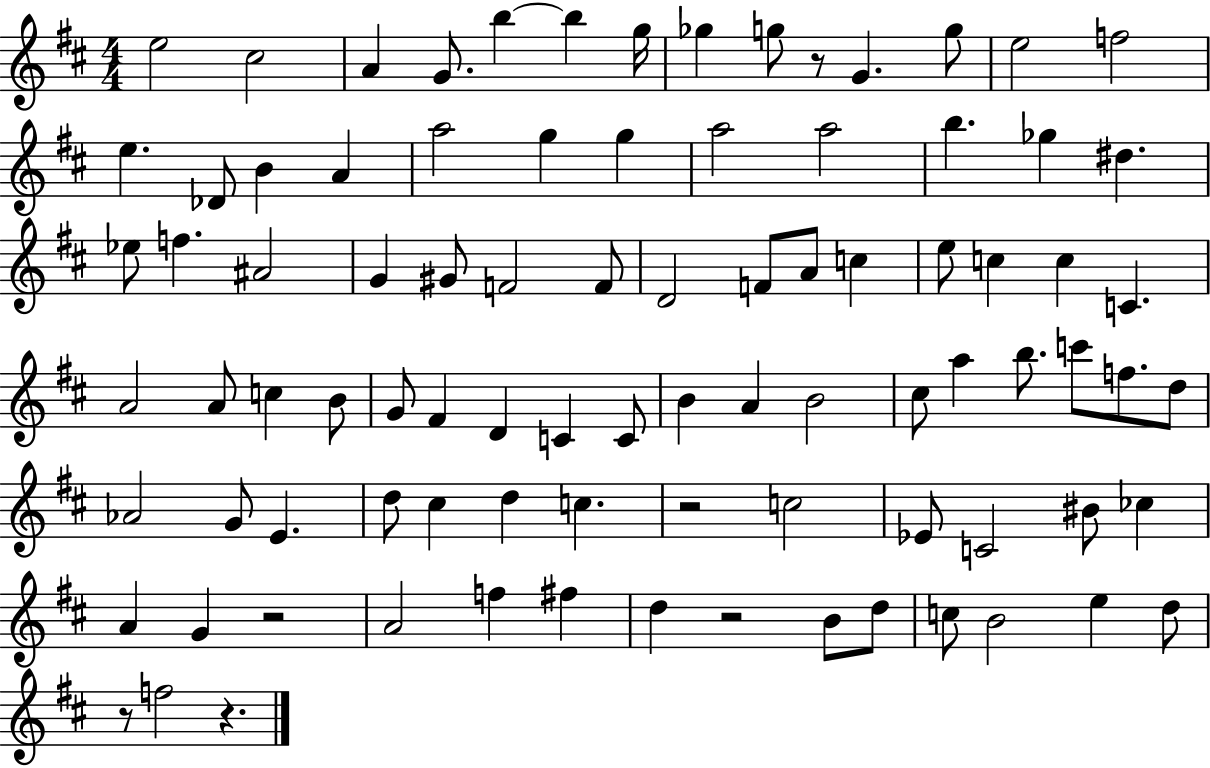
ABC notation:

X:1
T:
M:4/4
L:1/8
K:D
e4 c4 | A2 G3/2 b2- b2 g/2 | _g2 =g z =G3 =g | e4 =f4 |
e3 _D B2 A2 | a4 g2 g2 | a4 a4 | b3 _g2 ^d3 |
_e =f3 ^A4 | G2 ^G =F4 =F | D4 =F A =c2 | e =c2 =c2 =C3 |
A4 A =c2 B | G F2 D2 =C2 =C | B2 A2 B4 | c a2 b3/2 =c' =f3/2 d |
_A4 G E3 | d c2 d2 =c3 | z4 =c4 | _E =C4 ^B _c2 |
A2 G2 z4 | A4 =f2 ^f2 | d2 z4 B d | =c B4 e2 d |
z =f4 z3 |]